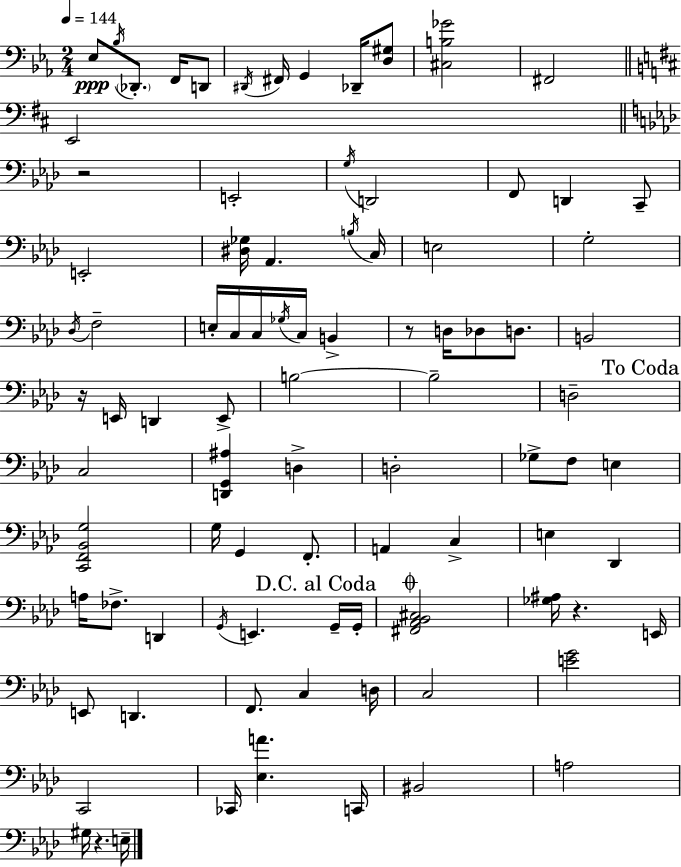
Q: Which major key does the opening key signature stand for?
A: Eb major